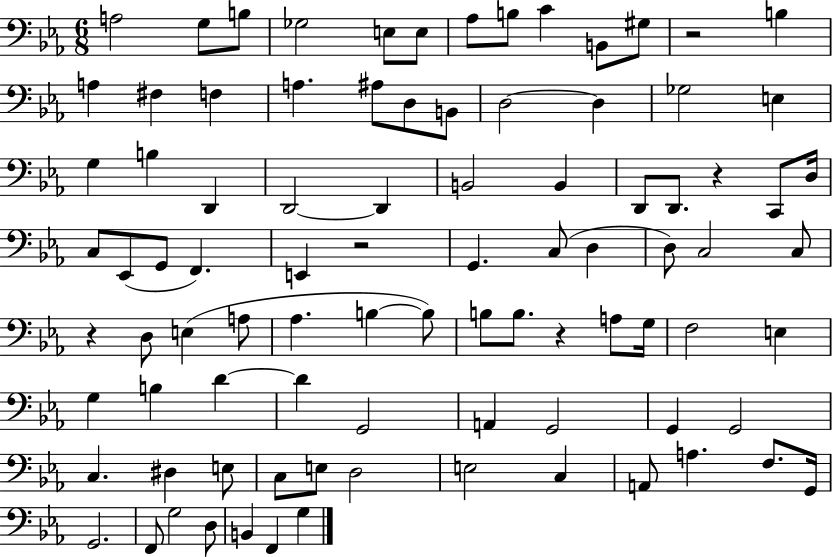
A3/h G3/e B3/e Gb3/h E3/e E3/e Ab3/e B3/e C4/q B2/e G#3/e R/h B3/q A3/q F#3/q F3/q A3/q. A#3/e D3/e B2/e D3/h D3/q Gb3/h E3/q G3/q B3/q D2/q D2/h D2/q B2/h B2/q D2/e D2/e. R/q C2/e D3/s C3/e Eb2/e G2/e F2/q. E2/q R/h G2/q. C3/e D3/q D3/e C3/h C3/e R/q D3/e E3/q A3/e Ab3/q. B3/q B3/e B3/e B3/e. R/q A3/e G3/s F3/h E3/q G3/q B3/q D4/q D4/q G2/h A2/q G2/h G2/q G2/h C3/q. D#3/q E3/e C3/e E3/e D3/h E3/h C3/q A2/e A3/q. F3/e. G2/s G2/h. F2/e G3/h D3/e B2/q F2/q G3/q